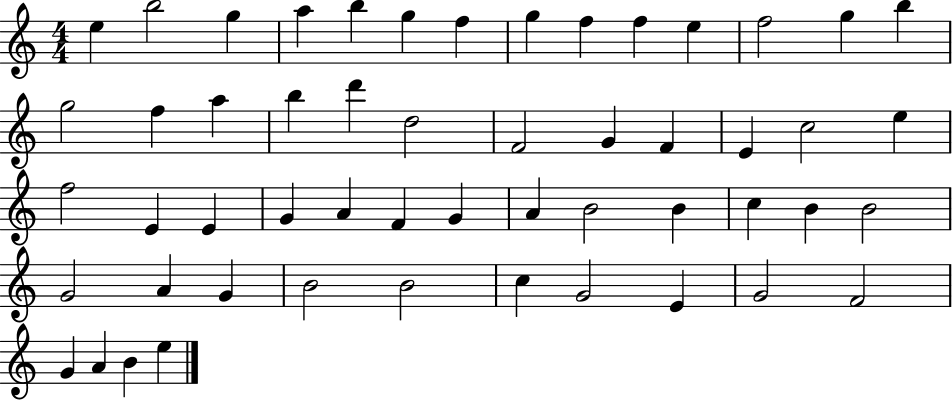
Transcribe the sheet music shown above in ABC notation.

X:1
T:
M:4/4
L:1/8
K:C
e2 b4 g2 | a2 b2 g2 f2 | g2 f2 f2 e2 | f4 g2 b2 |
g4 f2 a2 | b2 d'2 d4 | F4 G2 F2 | E2 c4 e2 |
f4 E2 E2 | G2 A2 F2 G2 | A2 B4 B2 | c2 B2 B4 |
G4 A2 G2 | B4 B4 | c2 G4 E2 | G4 F4 |
G2 A2 B2 e2 |]